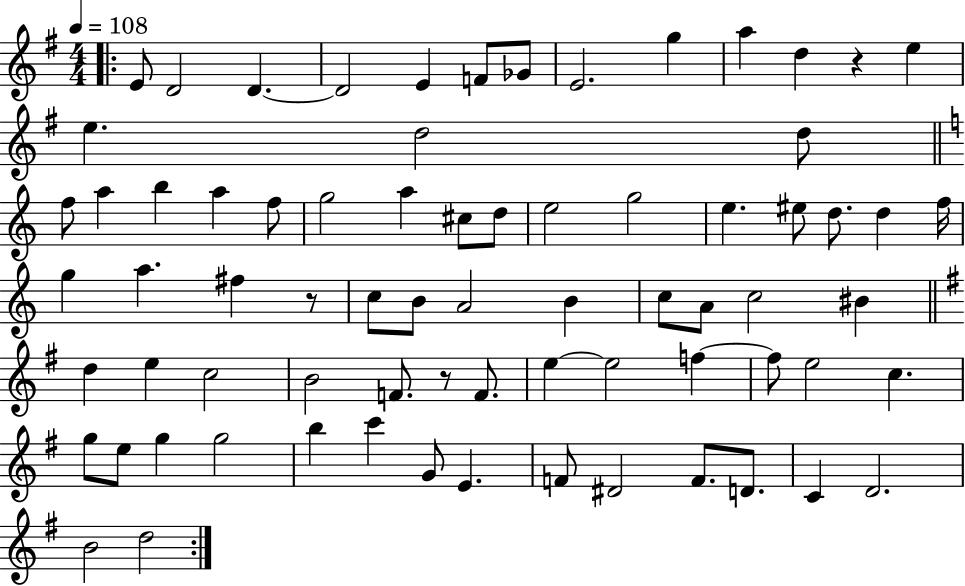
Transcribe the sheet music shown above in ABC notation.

X:1
T:
M:4/4
L:1/8
Q:1/4=108
K:G
|: E D4 D3- | D4 E2 =F _G | E6 g2 | a2 d2 z2 e2 |
e3 d4 d ||
K:C
f a2 b2 a2 f | g4 a2 ^c d | e4 g4 | e3 ^e d3/2 d2 f/2 |
g2 a3 ^f2 z | c B A4 B2 | c A c4 ^B2 ||
K:G
d2 e2 c4 | B4 =F3/2 z =F3/2 | e2- e4 =f2- | =f e4 c3 |
g e g2 g4 | b2 c'2 G E3 | =F ^D4 =F3/2 =D3/2 | C2 D6 |
B4 d4 :|